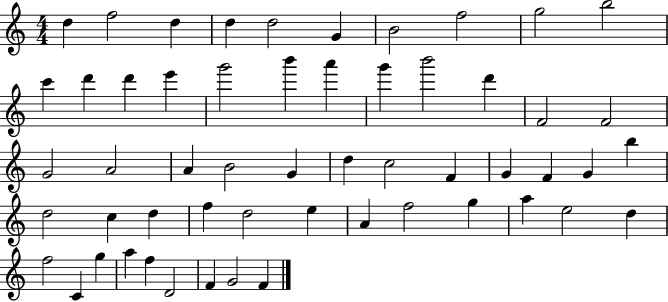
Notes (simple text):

D5/q F5/h D5/q D5/q D5/h G4/q B4/h F5/h G5/h B5/h C6/q D6/q D6/q E6/q G6/h B6/q A6/q G6/q B6/h D6/q F4/h F4/h G4/h A4/h A4/q B4/h G4/q D5/q C5/h F4/q G4/q F4/q G4/q B5/q D5/h C5/q D5/q F5/q D5/h E5/q A4/q F5/h G5/q A5/q E5/h D5/q F5/h C4/q G5/q A5/q F5/q D4/h F4/q G4/h F4/q